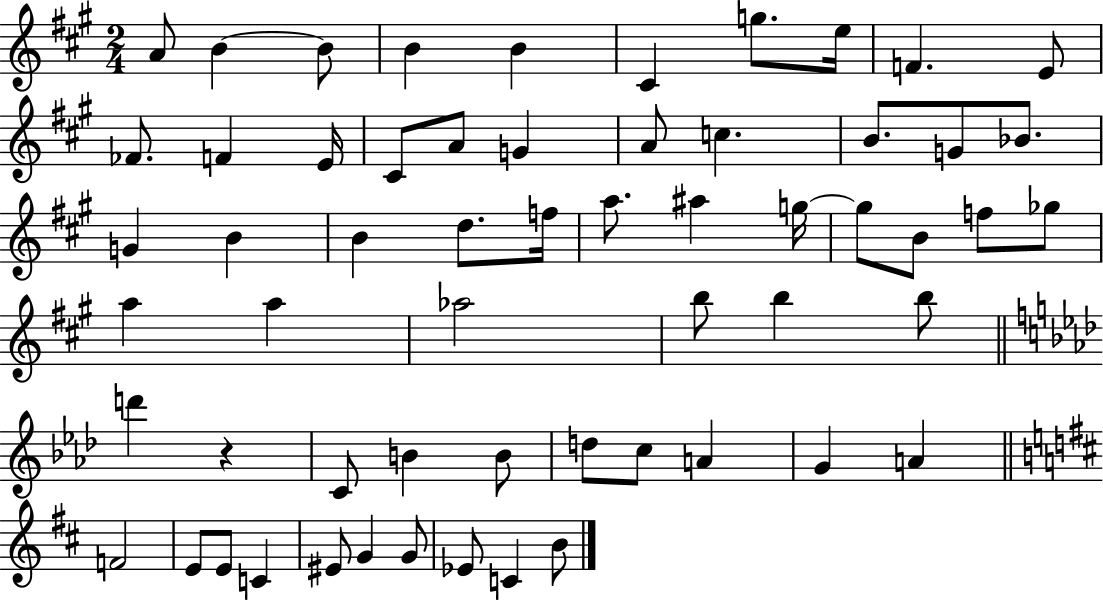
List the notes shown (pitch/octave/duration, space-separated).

A4/e B4/q B4/e B4/q B4/q C#4/q G5/e. E5/s F4/q. E4/e Fb4/e. F4/q E4/s C#4/e A4/e G4/q A4/e C5/q. B4/e. G4/e Bb4/e. G4/q B4/q B4/q D5/e. F5/s A5/e. A#5/q G5/s G5/e B4/e F5/e Gb5/e A5/q A5/q Ab5/h B5/e B5/q B5/e D6/q R/q C4/e B4/q B4/e D5/e C5/e A4/q G4/q A4/q F4/h E4/e E4/e C4/q E#4/e G4/q G4/e Eb4/e C4/q B4/e